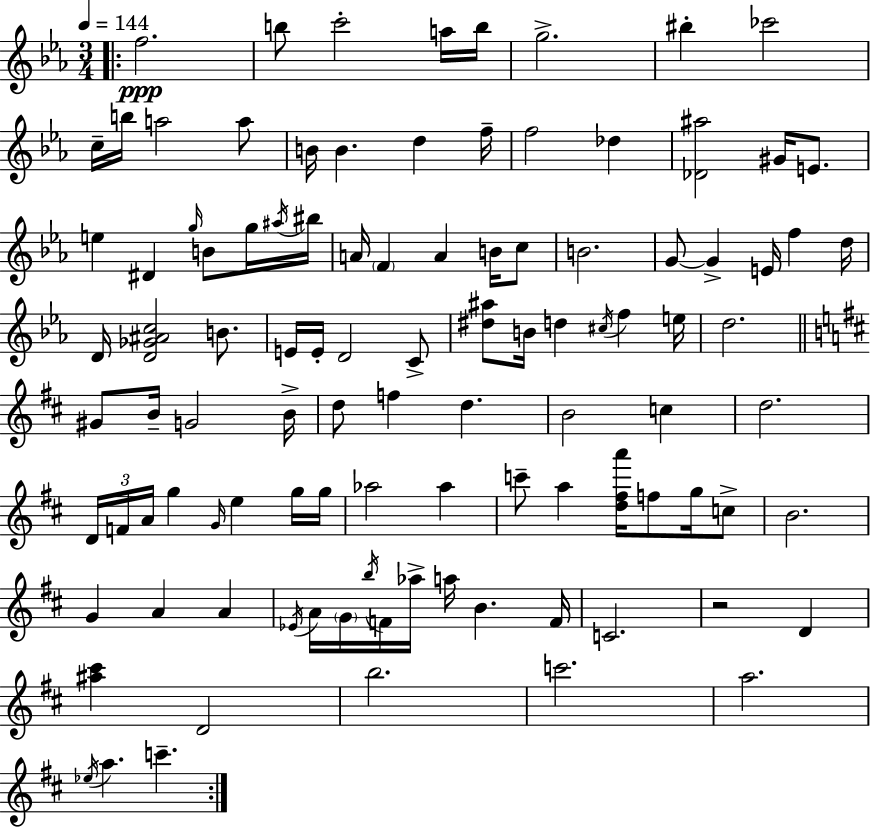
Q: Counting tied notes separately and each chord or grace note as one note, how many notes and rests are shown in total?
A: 103